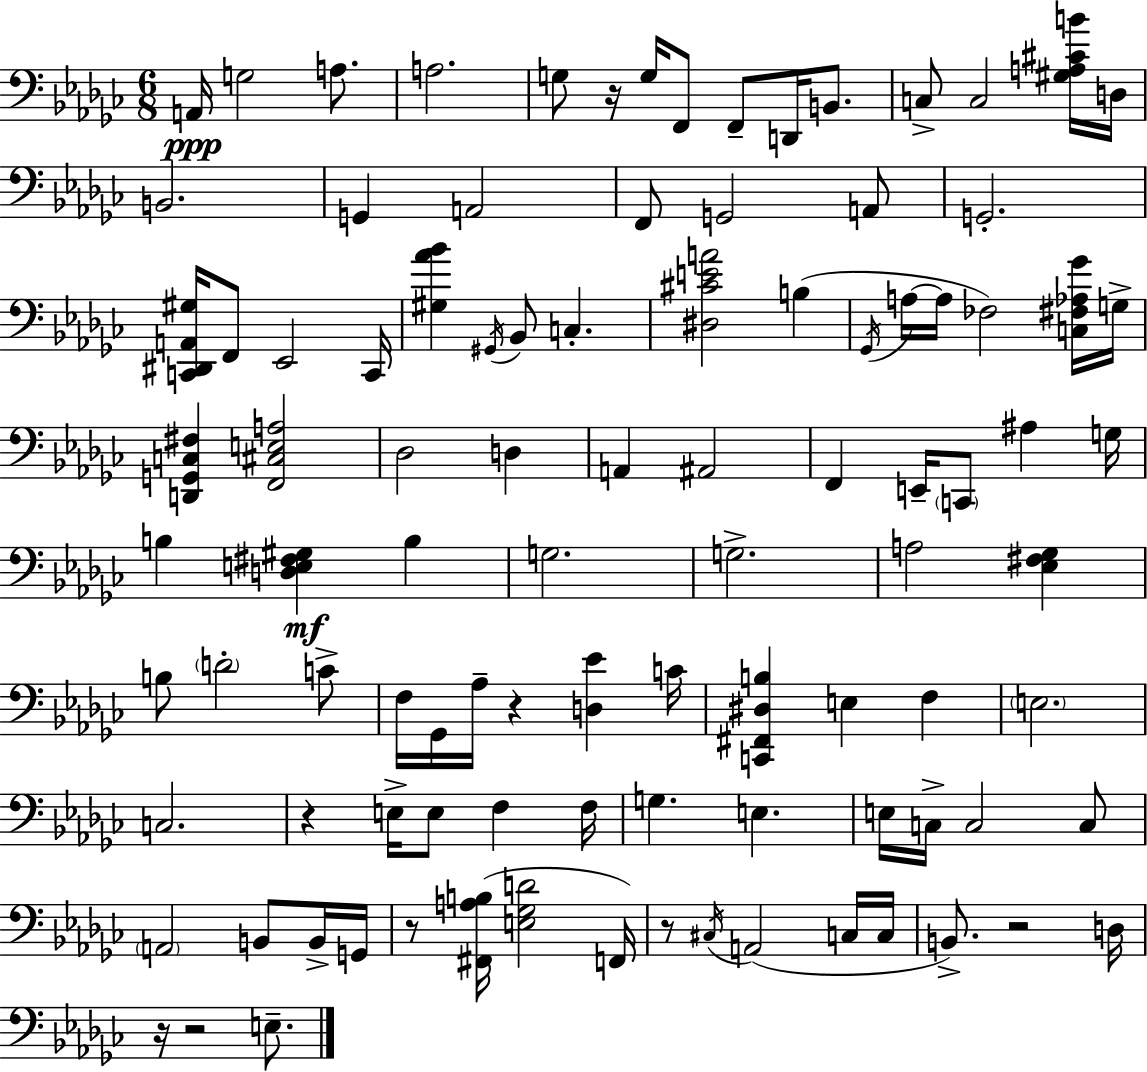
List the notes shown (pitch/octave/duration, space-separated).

A2/s G3/h A3/e. A3/h. G3/e R/s G3/s F2/e F2/e D2/s B2/e. C3/e C3/h [G#3,A3,C#4,B4]/s D3/s B2/h. G2/q A2/h F2/e G2/h A2/e G2/h. [C2,D#2,A2,G#3]/s F2/e Eb2/h C2/s [G#3,Ab4,Bb4]/q {G#2/s} Bb2/e C3/q. [D#3,C#4,E4,A4]/h B3/q {Gb2/s} A3/s A3/s Fb3/h [C3,F#3,Ab3,Gb4]/s G3/s [D2,G2,C3,F#3]/q [F2,C#3,E3,A3]/h Db3/h D3/q A2/q A#2/h F2/q E2/s C2/e A#3/q G3/s B3/q [D3,E3,F#3,G#3]/q B3/q G3/h. G3/h. A3/h [Eb3,F#3,Gb3]/q B3/e D4/h C4/e F3/s Gb2/s Ab3/s R/q [D3,Eb4]/q C4/s [C2,F#2,D#3,B3]/q E3/q F3/q E3/h. C3/h. R/q E3/s E3/e F3/q F3/s G3/q. E3/q. E3/s C3/s C3/h C3/e A2/h B2/e B2/s G2/s R/e [F#2,A3,B3]/s [E3,Gb3,D4]/h F2/s R/e {C#3/s} A2/h C3/s C3/s B2/e. R/h D3/s R/s R/h E3/e.